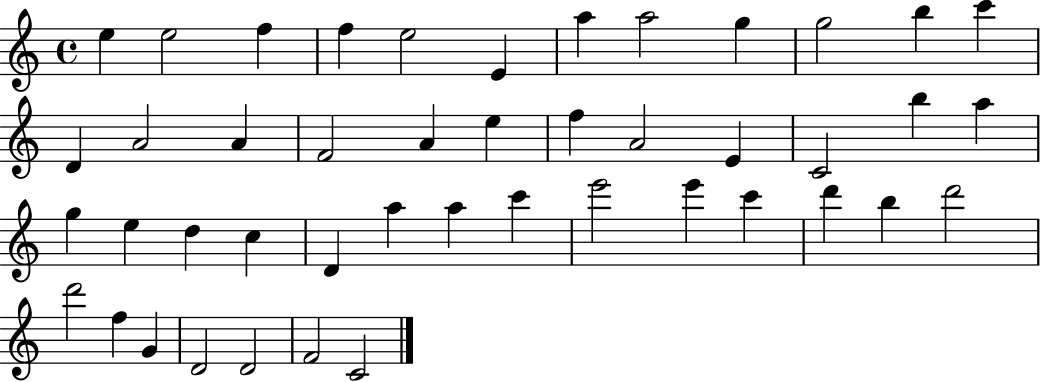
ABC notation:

X:1
T:
M:C
L:1/8
K:C
e2 e4 f2 | f2 e4 E2 | a2 a4 g2 | g4 b2 c'2 |
D2 A4 A2 | F4 A2 e2 | f2 A4 E2 | C4 b2 a2 |
g2 e2 d2 c2 | D2 a2 a2 c'2 | e'4 e'2 c'2 | d'2 b2 d'4 |
d'4 f2 G2 | D4 D4 | F4 C4 |]